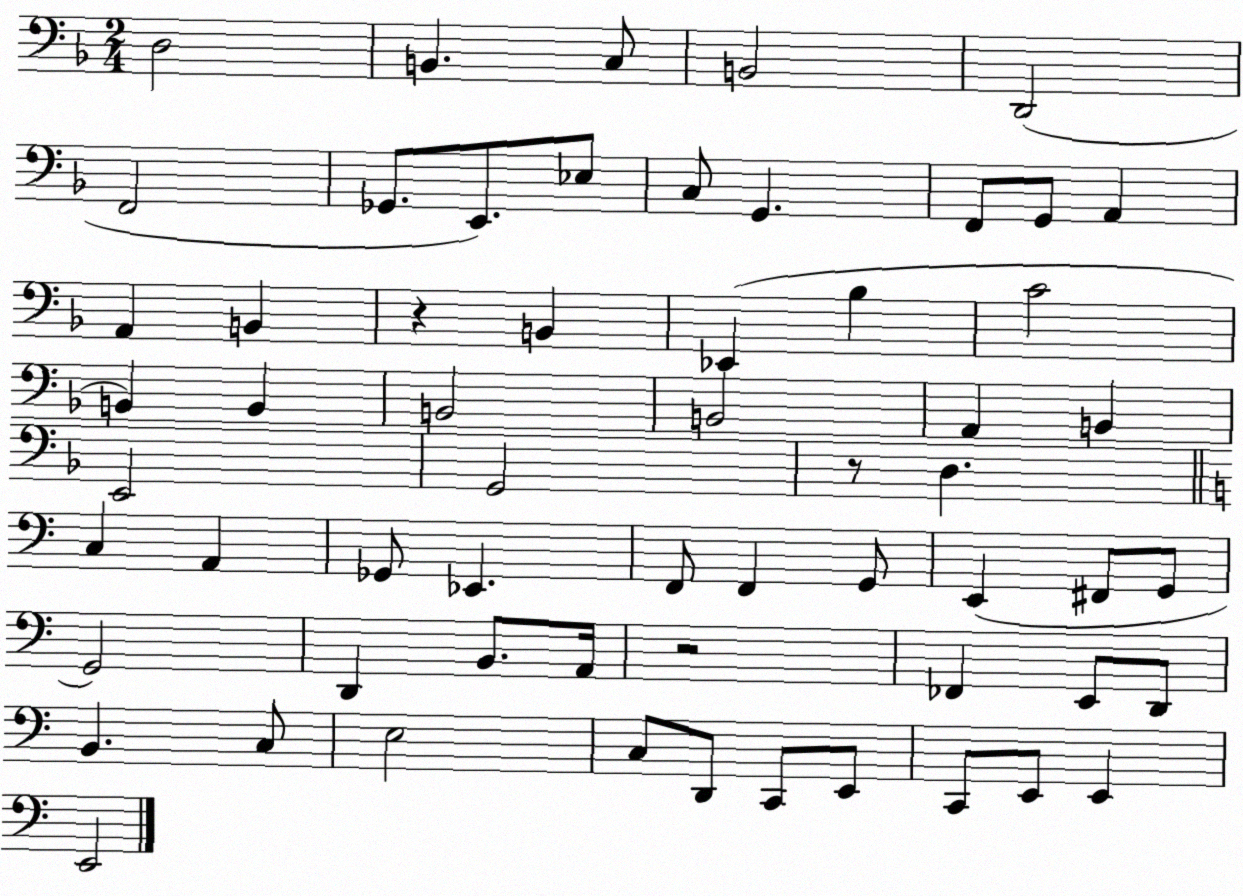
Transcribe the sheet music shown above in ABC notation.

X:1
T:
M:2/4
L:1/8
K:F clef=bass
D,4 | =B,,3 C, | =B,,4 | (D,,4 |
F,,4 | _G,,3/2 E,,3/2) _E, | C, G,,3 | F,, G,, A,,2 |
A,,2 =B,,2 | z2 =B,,2 | (_E,,2 B,2 | C4 |
=B,,2) =B,,2 | =B,,4 | =B,,4 | A,,2 =B,,2 |
E,,4 | G,,4 | z D,3 ||
K:C clef=bass
C,2 A,,2 | _G,, _E,,3 | F,, F,,2 G,, | (E,,2 ^F,, G,, |
G,,4) | D,,2 B,,3/2 A,,/2 | z4 | _F,,2 E,, D,, |
B,,3 C, | E,4 | C, D,, C,, E,, | C,, E,, E,,2 |
E,,4 |]